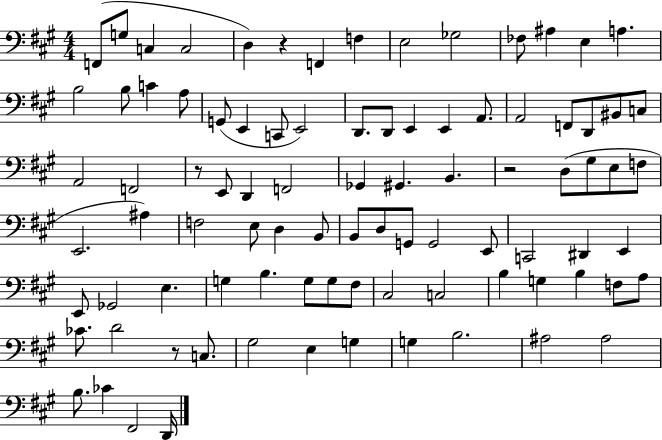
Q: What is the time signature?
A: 4/4